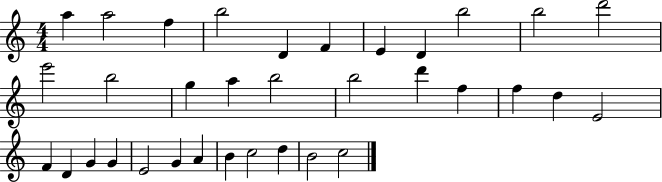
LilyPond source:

{
  \clef treble
  \numericTimeSignature
  \time 4/4
  \key c \major
  a''4 a''2 f''4 | b''2 d'4 f'4 | e'4 d'4 b''2 | b''2 d'''2 | \break e'''2 b''2 | g''4 a''4 b''2 | b''2 d'''4 f''4 | f''4 d''4 e'2 | \break f'4 d'4 g'4 g'4 | e'2 g'4 a'4 | b'4 c''2 d''4 | b'2 c''2 | \break \bar "|."
}